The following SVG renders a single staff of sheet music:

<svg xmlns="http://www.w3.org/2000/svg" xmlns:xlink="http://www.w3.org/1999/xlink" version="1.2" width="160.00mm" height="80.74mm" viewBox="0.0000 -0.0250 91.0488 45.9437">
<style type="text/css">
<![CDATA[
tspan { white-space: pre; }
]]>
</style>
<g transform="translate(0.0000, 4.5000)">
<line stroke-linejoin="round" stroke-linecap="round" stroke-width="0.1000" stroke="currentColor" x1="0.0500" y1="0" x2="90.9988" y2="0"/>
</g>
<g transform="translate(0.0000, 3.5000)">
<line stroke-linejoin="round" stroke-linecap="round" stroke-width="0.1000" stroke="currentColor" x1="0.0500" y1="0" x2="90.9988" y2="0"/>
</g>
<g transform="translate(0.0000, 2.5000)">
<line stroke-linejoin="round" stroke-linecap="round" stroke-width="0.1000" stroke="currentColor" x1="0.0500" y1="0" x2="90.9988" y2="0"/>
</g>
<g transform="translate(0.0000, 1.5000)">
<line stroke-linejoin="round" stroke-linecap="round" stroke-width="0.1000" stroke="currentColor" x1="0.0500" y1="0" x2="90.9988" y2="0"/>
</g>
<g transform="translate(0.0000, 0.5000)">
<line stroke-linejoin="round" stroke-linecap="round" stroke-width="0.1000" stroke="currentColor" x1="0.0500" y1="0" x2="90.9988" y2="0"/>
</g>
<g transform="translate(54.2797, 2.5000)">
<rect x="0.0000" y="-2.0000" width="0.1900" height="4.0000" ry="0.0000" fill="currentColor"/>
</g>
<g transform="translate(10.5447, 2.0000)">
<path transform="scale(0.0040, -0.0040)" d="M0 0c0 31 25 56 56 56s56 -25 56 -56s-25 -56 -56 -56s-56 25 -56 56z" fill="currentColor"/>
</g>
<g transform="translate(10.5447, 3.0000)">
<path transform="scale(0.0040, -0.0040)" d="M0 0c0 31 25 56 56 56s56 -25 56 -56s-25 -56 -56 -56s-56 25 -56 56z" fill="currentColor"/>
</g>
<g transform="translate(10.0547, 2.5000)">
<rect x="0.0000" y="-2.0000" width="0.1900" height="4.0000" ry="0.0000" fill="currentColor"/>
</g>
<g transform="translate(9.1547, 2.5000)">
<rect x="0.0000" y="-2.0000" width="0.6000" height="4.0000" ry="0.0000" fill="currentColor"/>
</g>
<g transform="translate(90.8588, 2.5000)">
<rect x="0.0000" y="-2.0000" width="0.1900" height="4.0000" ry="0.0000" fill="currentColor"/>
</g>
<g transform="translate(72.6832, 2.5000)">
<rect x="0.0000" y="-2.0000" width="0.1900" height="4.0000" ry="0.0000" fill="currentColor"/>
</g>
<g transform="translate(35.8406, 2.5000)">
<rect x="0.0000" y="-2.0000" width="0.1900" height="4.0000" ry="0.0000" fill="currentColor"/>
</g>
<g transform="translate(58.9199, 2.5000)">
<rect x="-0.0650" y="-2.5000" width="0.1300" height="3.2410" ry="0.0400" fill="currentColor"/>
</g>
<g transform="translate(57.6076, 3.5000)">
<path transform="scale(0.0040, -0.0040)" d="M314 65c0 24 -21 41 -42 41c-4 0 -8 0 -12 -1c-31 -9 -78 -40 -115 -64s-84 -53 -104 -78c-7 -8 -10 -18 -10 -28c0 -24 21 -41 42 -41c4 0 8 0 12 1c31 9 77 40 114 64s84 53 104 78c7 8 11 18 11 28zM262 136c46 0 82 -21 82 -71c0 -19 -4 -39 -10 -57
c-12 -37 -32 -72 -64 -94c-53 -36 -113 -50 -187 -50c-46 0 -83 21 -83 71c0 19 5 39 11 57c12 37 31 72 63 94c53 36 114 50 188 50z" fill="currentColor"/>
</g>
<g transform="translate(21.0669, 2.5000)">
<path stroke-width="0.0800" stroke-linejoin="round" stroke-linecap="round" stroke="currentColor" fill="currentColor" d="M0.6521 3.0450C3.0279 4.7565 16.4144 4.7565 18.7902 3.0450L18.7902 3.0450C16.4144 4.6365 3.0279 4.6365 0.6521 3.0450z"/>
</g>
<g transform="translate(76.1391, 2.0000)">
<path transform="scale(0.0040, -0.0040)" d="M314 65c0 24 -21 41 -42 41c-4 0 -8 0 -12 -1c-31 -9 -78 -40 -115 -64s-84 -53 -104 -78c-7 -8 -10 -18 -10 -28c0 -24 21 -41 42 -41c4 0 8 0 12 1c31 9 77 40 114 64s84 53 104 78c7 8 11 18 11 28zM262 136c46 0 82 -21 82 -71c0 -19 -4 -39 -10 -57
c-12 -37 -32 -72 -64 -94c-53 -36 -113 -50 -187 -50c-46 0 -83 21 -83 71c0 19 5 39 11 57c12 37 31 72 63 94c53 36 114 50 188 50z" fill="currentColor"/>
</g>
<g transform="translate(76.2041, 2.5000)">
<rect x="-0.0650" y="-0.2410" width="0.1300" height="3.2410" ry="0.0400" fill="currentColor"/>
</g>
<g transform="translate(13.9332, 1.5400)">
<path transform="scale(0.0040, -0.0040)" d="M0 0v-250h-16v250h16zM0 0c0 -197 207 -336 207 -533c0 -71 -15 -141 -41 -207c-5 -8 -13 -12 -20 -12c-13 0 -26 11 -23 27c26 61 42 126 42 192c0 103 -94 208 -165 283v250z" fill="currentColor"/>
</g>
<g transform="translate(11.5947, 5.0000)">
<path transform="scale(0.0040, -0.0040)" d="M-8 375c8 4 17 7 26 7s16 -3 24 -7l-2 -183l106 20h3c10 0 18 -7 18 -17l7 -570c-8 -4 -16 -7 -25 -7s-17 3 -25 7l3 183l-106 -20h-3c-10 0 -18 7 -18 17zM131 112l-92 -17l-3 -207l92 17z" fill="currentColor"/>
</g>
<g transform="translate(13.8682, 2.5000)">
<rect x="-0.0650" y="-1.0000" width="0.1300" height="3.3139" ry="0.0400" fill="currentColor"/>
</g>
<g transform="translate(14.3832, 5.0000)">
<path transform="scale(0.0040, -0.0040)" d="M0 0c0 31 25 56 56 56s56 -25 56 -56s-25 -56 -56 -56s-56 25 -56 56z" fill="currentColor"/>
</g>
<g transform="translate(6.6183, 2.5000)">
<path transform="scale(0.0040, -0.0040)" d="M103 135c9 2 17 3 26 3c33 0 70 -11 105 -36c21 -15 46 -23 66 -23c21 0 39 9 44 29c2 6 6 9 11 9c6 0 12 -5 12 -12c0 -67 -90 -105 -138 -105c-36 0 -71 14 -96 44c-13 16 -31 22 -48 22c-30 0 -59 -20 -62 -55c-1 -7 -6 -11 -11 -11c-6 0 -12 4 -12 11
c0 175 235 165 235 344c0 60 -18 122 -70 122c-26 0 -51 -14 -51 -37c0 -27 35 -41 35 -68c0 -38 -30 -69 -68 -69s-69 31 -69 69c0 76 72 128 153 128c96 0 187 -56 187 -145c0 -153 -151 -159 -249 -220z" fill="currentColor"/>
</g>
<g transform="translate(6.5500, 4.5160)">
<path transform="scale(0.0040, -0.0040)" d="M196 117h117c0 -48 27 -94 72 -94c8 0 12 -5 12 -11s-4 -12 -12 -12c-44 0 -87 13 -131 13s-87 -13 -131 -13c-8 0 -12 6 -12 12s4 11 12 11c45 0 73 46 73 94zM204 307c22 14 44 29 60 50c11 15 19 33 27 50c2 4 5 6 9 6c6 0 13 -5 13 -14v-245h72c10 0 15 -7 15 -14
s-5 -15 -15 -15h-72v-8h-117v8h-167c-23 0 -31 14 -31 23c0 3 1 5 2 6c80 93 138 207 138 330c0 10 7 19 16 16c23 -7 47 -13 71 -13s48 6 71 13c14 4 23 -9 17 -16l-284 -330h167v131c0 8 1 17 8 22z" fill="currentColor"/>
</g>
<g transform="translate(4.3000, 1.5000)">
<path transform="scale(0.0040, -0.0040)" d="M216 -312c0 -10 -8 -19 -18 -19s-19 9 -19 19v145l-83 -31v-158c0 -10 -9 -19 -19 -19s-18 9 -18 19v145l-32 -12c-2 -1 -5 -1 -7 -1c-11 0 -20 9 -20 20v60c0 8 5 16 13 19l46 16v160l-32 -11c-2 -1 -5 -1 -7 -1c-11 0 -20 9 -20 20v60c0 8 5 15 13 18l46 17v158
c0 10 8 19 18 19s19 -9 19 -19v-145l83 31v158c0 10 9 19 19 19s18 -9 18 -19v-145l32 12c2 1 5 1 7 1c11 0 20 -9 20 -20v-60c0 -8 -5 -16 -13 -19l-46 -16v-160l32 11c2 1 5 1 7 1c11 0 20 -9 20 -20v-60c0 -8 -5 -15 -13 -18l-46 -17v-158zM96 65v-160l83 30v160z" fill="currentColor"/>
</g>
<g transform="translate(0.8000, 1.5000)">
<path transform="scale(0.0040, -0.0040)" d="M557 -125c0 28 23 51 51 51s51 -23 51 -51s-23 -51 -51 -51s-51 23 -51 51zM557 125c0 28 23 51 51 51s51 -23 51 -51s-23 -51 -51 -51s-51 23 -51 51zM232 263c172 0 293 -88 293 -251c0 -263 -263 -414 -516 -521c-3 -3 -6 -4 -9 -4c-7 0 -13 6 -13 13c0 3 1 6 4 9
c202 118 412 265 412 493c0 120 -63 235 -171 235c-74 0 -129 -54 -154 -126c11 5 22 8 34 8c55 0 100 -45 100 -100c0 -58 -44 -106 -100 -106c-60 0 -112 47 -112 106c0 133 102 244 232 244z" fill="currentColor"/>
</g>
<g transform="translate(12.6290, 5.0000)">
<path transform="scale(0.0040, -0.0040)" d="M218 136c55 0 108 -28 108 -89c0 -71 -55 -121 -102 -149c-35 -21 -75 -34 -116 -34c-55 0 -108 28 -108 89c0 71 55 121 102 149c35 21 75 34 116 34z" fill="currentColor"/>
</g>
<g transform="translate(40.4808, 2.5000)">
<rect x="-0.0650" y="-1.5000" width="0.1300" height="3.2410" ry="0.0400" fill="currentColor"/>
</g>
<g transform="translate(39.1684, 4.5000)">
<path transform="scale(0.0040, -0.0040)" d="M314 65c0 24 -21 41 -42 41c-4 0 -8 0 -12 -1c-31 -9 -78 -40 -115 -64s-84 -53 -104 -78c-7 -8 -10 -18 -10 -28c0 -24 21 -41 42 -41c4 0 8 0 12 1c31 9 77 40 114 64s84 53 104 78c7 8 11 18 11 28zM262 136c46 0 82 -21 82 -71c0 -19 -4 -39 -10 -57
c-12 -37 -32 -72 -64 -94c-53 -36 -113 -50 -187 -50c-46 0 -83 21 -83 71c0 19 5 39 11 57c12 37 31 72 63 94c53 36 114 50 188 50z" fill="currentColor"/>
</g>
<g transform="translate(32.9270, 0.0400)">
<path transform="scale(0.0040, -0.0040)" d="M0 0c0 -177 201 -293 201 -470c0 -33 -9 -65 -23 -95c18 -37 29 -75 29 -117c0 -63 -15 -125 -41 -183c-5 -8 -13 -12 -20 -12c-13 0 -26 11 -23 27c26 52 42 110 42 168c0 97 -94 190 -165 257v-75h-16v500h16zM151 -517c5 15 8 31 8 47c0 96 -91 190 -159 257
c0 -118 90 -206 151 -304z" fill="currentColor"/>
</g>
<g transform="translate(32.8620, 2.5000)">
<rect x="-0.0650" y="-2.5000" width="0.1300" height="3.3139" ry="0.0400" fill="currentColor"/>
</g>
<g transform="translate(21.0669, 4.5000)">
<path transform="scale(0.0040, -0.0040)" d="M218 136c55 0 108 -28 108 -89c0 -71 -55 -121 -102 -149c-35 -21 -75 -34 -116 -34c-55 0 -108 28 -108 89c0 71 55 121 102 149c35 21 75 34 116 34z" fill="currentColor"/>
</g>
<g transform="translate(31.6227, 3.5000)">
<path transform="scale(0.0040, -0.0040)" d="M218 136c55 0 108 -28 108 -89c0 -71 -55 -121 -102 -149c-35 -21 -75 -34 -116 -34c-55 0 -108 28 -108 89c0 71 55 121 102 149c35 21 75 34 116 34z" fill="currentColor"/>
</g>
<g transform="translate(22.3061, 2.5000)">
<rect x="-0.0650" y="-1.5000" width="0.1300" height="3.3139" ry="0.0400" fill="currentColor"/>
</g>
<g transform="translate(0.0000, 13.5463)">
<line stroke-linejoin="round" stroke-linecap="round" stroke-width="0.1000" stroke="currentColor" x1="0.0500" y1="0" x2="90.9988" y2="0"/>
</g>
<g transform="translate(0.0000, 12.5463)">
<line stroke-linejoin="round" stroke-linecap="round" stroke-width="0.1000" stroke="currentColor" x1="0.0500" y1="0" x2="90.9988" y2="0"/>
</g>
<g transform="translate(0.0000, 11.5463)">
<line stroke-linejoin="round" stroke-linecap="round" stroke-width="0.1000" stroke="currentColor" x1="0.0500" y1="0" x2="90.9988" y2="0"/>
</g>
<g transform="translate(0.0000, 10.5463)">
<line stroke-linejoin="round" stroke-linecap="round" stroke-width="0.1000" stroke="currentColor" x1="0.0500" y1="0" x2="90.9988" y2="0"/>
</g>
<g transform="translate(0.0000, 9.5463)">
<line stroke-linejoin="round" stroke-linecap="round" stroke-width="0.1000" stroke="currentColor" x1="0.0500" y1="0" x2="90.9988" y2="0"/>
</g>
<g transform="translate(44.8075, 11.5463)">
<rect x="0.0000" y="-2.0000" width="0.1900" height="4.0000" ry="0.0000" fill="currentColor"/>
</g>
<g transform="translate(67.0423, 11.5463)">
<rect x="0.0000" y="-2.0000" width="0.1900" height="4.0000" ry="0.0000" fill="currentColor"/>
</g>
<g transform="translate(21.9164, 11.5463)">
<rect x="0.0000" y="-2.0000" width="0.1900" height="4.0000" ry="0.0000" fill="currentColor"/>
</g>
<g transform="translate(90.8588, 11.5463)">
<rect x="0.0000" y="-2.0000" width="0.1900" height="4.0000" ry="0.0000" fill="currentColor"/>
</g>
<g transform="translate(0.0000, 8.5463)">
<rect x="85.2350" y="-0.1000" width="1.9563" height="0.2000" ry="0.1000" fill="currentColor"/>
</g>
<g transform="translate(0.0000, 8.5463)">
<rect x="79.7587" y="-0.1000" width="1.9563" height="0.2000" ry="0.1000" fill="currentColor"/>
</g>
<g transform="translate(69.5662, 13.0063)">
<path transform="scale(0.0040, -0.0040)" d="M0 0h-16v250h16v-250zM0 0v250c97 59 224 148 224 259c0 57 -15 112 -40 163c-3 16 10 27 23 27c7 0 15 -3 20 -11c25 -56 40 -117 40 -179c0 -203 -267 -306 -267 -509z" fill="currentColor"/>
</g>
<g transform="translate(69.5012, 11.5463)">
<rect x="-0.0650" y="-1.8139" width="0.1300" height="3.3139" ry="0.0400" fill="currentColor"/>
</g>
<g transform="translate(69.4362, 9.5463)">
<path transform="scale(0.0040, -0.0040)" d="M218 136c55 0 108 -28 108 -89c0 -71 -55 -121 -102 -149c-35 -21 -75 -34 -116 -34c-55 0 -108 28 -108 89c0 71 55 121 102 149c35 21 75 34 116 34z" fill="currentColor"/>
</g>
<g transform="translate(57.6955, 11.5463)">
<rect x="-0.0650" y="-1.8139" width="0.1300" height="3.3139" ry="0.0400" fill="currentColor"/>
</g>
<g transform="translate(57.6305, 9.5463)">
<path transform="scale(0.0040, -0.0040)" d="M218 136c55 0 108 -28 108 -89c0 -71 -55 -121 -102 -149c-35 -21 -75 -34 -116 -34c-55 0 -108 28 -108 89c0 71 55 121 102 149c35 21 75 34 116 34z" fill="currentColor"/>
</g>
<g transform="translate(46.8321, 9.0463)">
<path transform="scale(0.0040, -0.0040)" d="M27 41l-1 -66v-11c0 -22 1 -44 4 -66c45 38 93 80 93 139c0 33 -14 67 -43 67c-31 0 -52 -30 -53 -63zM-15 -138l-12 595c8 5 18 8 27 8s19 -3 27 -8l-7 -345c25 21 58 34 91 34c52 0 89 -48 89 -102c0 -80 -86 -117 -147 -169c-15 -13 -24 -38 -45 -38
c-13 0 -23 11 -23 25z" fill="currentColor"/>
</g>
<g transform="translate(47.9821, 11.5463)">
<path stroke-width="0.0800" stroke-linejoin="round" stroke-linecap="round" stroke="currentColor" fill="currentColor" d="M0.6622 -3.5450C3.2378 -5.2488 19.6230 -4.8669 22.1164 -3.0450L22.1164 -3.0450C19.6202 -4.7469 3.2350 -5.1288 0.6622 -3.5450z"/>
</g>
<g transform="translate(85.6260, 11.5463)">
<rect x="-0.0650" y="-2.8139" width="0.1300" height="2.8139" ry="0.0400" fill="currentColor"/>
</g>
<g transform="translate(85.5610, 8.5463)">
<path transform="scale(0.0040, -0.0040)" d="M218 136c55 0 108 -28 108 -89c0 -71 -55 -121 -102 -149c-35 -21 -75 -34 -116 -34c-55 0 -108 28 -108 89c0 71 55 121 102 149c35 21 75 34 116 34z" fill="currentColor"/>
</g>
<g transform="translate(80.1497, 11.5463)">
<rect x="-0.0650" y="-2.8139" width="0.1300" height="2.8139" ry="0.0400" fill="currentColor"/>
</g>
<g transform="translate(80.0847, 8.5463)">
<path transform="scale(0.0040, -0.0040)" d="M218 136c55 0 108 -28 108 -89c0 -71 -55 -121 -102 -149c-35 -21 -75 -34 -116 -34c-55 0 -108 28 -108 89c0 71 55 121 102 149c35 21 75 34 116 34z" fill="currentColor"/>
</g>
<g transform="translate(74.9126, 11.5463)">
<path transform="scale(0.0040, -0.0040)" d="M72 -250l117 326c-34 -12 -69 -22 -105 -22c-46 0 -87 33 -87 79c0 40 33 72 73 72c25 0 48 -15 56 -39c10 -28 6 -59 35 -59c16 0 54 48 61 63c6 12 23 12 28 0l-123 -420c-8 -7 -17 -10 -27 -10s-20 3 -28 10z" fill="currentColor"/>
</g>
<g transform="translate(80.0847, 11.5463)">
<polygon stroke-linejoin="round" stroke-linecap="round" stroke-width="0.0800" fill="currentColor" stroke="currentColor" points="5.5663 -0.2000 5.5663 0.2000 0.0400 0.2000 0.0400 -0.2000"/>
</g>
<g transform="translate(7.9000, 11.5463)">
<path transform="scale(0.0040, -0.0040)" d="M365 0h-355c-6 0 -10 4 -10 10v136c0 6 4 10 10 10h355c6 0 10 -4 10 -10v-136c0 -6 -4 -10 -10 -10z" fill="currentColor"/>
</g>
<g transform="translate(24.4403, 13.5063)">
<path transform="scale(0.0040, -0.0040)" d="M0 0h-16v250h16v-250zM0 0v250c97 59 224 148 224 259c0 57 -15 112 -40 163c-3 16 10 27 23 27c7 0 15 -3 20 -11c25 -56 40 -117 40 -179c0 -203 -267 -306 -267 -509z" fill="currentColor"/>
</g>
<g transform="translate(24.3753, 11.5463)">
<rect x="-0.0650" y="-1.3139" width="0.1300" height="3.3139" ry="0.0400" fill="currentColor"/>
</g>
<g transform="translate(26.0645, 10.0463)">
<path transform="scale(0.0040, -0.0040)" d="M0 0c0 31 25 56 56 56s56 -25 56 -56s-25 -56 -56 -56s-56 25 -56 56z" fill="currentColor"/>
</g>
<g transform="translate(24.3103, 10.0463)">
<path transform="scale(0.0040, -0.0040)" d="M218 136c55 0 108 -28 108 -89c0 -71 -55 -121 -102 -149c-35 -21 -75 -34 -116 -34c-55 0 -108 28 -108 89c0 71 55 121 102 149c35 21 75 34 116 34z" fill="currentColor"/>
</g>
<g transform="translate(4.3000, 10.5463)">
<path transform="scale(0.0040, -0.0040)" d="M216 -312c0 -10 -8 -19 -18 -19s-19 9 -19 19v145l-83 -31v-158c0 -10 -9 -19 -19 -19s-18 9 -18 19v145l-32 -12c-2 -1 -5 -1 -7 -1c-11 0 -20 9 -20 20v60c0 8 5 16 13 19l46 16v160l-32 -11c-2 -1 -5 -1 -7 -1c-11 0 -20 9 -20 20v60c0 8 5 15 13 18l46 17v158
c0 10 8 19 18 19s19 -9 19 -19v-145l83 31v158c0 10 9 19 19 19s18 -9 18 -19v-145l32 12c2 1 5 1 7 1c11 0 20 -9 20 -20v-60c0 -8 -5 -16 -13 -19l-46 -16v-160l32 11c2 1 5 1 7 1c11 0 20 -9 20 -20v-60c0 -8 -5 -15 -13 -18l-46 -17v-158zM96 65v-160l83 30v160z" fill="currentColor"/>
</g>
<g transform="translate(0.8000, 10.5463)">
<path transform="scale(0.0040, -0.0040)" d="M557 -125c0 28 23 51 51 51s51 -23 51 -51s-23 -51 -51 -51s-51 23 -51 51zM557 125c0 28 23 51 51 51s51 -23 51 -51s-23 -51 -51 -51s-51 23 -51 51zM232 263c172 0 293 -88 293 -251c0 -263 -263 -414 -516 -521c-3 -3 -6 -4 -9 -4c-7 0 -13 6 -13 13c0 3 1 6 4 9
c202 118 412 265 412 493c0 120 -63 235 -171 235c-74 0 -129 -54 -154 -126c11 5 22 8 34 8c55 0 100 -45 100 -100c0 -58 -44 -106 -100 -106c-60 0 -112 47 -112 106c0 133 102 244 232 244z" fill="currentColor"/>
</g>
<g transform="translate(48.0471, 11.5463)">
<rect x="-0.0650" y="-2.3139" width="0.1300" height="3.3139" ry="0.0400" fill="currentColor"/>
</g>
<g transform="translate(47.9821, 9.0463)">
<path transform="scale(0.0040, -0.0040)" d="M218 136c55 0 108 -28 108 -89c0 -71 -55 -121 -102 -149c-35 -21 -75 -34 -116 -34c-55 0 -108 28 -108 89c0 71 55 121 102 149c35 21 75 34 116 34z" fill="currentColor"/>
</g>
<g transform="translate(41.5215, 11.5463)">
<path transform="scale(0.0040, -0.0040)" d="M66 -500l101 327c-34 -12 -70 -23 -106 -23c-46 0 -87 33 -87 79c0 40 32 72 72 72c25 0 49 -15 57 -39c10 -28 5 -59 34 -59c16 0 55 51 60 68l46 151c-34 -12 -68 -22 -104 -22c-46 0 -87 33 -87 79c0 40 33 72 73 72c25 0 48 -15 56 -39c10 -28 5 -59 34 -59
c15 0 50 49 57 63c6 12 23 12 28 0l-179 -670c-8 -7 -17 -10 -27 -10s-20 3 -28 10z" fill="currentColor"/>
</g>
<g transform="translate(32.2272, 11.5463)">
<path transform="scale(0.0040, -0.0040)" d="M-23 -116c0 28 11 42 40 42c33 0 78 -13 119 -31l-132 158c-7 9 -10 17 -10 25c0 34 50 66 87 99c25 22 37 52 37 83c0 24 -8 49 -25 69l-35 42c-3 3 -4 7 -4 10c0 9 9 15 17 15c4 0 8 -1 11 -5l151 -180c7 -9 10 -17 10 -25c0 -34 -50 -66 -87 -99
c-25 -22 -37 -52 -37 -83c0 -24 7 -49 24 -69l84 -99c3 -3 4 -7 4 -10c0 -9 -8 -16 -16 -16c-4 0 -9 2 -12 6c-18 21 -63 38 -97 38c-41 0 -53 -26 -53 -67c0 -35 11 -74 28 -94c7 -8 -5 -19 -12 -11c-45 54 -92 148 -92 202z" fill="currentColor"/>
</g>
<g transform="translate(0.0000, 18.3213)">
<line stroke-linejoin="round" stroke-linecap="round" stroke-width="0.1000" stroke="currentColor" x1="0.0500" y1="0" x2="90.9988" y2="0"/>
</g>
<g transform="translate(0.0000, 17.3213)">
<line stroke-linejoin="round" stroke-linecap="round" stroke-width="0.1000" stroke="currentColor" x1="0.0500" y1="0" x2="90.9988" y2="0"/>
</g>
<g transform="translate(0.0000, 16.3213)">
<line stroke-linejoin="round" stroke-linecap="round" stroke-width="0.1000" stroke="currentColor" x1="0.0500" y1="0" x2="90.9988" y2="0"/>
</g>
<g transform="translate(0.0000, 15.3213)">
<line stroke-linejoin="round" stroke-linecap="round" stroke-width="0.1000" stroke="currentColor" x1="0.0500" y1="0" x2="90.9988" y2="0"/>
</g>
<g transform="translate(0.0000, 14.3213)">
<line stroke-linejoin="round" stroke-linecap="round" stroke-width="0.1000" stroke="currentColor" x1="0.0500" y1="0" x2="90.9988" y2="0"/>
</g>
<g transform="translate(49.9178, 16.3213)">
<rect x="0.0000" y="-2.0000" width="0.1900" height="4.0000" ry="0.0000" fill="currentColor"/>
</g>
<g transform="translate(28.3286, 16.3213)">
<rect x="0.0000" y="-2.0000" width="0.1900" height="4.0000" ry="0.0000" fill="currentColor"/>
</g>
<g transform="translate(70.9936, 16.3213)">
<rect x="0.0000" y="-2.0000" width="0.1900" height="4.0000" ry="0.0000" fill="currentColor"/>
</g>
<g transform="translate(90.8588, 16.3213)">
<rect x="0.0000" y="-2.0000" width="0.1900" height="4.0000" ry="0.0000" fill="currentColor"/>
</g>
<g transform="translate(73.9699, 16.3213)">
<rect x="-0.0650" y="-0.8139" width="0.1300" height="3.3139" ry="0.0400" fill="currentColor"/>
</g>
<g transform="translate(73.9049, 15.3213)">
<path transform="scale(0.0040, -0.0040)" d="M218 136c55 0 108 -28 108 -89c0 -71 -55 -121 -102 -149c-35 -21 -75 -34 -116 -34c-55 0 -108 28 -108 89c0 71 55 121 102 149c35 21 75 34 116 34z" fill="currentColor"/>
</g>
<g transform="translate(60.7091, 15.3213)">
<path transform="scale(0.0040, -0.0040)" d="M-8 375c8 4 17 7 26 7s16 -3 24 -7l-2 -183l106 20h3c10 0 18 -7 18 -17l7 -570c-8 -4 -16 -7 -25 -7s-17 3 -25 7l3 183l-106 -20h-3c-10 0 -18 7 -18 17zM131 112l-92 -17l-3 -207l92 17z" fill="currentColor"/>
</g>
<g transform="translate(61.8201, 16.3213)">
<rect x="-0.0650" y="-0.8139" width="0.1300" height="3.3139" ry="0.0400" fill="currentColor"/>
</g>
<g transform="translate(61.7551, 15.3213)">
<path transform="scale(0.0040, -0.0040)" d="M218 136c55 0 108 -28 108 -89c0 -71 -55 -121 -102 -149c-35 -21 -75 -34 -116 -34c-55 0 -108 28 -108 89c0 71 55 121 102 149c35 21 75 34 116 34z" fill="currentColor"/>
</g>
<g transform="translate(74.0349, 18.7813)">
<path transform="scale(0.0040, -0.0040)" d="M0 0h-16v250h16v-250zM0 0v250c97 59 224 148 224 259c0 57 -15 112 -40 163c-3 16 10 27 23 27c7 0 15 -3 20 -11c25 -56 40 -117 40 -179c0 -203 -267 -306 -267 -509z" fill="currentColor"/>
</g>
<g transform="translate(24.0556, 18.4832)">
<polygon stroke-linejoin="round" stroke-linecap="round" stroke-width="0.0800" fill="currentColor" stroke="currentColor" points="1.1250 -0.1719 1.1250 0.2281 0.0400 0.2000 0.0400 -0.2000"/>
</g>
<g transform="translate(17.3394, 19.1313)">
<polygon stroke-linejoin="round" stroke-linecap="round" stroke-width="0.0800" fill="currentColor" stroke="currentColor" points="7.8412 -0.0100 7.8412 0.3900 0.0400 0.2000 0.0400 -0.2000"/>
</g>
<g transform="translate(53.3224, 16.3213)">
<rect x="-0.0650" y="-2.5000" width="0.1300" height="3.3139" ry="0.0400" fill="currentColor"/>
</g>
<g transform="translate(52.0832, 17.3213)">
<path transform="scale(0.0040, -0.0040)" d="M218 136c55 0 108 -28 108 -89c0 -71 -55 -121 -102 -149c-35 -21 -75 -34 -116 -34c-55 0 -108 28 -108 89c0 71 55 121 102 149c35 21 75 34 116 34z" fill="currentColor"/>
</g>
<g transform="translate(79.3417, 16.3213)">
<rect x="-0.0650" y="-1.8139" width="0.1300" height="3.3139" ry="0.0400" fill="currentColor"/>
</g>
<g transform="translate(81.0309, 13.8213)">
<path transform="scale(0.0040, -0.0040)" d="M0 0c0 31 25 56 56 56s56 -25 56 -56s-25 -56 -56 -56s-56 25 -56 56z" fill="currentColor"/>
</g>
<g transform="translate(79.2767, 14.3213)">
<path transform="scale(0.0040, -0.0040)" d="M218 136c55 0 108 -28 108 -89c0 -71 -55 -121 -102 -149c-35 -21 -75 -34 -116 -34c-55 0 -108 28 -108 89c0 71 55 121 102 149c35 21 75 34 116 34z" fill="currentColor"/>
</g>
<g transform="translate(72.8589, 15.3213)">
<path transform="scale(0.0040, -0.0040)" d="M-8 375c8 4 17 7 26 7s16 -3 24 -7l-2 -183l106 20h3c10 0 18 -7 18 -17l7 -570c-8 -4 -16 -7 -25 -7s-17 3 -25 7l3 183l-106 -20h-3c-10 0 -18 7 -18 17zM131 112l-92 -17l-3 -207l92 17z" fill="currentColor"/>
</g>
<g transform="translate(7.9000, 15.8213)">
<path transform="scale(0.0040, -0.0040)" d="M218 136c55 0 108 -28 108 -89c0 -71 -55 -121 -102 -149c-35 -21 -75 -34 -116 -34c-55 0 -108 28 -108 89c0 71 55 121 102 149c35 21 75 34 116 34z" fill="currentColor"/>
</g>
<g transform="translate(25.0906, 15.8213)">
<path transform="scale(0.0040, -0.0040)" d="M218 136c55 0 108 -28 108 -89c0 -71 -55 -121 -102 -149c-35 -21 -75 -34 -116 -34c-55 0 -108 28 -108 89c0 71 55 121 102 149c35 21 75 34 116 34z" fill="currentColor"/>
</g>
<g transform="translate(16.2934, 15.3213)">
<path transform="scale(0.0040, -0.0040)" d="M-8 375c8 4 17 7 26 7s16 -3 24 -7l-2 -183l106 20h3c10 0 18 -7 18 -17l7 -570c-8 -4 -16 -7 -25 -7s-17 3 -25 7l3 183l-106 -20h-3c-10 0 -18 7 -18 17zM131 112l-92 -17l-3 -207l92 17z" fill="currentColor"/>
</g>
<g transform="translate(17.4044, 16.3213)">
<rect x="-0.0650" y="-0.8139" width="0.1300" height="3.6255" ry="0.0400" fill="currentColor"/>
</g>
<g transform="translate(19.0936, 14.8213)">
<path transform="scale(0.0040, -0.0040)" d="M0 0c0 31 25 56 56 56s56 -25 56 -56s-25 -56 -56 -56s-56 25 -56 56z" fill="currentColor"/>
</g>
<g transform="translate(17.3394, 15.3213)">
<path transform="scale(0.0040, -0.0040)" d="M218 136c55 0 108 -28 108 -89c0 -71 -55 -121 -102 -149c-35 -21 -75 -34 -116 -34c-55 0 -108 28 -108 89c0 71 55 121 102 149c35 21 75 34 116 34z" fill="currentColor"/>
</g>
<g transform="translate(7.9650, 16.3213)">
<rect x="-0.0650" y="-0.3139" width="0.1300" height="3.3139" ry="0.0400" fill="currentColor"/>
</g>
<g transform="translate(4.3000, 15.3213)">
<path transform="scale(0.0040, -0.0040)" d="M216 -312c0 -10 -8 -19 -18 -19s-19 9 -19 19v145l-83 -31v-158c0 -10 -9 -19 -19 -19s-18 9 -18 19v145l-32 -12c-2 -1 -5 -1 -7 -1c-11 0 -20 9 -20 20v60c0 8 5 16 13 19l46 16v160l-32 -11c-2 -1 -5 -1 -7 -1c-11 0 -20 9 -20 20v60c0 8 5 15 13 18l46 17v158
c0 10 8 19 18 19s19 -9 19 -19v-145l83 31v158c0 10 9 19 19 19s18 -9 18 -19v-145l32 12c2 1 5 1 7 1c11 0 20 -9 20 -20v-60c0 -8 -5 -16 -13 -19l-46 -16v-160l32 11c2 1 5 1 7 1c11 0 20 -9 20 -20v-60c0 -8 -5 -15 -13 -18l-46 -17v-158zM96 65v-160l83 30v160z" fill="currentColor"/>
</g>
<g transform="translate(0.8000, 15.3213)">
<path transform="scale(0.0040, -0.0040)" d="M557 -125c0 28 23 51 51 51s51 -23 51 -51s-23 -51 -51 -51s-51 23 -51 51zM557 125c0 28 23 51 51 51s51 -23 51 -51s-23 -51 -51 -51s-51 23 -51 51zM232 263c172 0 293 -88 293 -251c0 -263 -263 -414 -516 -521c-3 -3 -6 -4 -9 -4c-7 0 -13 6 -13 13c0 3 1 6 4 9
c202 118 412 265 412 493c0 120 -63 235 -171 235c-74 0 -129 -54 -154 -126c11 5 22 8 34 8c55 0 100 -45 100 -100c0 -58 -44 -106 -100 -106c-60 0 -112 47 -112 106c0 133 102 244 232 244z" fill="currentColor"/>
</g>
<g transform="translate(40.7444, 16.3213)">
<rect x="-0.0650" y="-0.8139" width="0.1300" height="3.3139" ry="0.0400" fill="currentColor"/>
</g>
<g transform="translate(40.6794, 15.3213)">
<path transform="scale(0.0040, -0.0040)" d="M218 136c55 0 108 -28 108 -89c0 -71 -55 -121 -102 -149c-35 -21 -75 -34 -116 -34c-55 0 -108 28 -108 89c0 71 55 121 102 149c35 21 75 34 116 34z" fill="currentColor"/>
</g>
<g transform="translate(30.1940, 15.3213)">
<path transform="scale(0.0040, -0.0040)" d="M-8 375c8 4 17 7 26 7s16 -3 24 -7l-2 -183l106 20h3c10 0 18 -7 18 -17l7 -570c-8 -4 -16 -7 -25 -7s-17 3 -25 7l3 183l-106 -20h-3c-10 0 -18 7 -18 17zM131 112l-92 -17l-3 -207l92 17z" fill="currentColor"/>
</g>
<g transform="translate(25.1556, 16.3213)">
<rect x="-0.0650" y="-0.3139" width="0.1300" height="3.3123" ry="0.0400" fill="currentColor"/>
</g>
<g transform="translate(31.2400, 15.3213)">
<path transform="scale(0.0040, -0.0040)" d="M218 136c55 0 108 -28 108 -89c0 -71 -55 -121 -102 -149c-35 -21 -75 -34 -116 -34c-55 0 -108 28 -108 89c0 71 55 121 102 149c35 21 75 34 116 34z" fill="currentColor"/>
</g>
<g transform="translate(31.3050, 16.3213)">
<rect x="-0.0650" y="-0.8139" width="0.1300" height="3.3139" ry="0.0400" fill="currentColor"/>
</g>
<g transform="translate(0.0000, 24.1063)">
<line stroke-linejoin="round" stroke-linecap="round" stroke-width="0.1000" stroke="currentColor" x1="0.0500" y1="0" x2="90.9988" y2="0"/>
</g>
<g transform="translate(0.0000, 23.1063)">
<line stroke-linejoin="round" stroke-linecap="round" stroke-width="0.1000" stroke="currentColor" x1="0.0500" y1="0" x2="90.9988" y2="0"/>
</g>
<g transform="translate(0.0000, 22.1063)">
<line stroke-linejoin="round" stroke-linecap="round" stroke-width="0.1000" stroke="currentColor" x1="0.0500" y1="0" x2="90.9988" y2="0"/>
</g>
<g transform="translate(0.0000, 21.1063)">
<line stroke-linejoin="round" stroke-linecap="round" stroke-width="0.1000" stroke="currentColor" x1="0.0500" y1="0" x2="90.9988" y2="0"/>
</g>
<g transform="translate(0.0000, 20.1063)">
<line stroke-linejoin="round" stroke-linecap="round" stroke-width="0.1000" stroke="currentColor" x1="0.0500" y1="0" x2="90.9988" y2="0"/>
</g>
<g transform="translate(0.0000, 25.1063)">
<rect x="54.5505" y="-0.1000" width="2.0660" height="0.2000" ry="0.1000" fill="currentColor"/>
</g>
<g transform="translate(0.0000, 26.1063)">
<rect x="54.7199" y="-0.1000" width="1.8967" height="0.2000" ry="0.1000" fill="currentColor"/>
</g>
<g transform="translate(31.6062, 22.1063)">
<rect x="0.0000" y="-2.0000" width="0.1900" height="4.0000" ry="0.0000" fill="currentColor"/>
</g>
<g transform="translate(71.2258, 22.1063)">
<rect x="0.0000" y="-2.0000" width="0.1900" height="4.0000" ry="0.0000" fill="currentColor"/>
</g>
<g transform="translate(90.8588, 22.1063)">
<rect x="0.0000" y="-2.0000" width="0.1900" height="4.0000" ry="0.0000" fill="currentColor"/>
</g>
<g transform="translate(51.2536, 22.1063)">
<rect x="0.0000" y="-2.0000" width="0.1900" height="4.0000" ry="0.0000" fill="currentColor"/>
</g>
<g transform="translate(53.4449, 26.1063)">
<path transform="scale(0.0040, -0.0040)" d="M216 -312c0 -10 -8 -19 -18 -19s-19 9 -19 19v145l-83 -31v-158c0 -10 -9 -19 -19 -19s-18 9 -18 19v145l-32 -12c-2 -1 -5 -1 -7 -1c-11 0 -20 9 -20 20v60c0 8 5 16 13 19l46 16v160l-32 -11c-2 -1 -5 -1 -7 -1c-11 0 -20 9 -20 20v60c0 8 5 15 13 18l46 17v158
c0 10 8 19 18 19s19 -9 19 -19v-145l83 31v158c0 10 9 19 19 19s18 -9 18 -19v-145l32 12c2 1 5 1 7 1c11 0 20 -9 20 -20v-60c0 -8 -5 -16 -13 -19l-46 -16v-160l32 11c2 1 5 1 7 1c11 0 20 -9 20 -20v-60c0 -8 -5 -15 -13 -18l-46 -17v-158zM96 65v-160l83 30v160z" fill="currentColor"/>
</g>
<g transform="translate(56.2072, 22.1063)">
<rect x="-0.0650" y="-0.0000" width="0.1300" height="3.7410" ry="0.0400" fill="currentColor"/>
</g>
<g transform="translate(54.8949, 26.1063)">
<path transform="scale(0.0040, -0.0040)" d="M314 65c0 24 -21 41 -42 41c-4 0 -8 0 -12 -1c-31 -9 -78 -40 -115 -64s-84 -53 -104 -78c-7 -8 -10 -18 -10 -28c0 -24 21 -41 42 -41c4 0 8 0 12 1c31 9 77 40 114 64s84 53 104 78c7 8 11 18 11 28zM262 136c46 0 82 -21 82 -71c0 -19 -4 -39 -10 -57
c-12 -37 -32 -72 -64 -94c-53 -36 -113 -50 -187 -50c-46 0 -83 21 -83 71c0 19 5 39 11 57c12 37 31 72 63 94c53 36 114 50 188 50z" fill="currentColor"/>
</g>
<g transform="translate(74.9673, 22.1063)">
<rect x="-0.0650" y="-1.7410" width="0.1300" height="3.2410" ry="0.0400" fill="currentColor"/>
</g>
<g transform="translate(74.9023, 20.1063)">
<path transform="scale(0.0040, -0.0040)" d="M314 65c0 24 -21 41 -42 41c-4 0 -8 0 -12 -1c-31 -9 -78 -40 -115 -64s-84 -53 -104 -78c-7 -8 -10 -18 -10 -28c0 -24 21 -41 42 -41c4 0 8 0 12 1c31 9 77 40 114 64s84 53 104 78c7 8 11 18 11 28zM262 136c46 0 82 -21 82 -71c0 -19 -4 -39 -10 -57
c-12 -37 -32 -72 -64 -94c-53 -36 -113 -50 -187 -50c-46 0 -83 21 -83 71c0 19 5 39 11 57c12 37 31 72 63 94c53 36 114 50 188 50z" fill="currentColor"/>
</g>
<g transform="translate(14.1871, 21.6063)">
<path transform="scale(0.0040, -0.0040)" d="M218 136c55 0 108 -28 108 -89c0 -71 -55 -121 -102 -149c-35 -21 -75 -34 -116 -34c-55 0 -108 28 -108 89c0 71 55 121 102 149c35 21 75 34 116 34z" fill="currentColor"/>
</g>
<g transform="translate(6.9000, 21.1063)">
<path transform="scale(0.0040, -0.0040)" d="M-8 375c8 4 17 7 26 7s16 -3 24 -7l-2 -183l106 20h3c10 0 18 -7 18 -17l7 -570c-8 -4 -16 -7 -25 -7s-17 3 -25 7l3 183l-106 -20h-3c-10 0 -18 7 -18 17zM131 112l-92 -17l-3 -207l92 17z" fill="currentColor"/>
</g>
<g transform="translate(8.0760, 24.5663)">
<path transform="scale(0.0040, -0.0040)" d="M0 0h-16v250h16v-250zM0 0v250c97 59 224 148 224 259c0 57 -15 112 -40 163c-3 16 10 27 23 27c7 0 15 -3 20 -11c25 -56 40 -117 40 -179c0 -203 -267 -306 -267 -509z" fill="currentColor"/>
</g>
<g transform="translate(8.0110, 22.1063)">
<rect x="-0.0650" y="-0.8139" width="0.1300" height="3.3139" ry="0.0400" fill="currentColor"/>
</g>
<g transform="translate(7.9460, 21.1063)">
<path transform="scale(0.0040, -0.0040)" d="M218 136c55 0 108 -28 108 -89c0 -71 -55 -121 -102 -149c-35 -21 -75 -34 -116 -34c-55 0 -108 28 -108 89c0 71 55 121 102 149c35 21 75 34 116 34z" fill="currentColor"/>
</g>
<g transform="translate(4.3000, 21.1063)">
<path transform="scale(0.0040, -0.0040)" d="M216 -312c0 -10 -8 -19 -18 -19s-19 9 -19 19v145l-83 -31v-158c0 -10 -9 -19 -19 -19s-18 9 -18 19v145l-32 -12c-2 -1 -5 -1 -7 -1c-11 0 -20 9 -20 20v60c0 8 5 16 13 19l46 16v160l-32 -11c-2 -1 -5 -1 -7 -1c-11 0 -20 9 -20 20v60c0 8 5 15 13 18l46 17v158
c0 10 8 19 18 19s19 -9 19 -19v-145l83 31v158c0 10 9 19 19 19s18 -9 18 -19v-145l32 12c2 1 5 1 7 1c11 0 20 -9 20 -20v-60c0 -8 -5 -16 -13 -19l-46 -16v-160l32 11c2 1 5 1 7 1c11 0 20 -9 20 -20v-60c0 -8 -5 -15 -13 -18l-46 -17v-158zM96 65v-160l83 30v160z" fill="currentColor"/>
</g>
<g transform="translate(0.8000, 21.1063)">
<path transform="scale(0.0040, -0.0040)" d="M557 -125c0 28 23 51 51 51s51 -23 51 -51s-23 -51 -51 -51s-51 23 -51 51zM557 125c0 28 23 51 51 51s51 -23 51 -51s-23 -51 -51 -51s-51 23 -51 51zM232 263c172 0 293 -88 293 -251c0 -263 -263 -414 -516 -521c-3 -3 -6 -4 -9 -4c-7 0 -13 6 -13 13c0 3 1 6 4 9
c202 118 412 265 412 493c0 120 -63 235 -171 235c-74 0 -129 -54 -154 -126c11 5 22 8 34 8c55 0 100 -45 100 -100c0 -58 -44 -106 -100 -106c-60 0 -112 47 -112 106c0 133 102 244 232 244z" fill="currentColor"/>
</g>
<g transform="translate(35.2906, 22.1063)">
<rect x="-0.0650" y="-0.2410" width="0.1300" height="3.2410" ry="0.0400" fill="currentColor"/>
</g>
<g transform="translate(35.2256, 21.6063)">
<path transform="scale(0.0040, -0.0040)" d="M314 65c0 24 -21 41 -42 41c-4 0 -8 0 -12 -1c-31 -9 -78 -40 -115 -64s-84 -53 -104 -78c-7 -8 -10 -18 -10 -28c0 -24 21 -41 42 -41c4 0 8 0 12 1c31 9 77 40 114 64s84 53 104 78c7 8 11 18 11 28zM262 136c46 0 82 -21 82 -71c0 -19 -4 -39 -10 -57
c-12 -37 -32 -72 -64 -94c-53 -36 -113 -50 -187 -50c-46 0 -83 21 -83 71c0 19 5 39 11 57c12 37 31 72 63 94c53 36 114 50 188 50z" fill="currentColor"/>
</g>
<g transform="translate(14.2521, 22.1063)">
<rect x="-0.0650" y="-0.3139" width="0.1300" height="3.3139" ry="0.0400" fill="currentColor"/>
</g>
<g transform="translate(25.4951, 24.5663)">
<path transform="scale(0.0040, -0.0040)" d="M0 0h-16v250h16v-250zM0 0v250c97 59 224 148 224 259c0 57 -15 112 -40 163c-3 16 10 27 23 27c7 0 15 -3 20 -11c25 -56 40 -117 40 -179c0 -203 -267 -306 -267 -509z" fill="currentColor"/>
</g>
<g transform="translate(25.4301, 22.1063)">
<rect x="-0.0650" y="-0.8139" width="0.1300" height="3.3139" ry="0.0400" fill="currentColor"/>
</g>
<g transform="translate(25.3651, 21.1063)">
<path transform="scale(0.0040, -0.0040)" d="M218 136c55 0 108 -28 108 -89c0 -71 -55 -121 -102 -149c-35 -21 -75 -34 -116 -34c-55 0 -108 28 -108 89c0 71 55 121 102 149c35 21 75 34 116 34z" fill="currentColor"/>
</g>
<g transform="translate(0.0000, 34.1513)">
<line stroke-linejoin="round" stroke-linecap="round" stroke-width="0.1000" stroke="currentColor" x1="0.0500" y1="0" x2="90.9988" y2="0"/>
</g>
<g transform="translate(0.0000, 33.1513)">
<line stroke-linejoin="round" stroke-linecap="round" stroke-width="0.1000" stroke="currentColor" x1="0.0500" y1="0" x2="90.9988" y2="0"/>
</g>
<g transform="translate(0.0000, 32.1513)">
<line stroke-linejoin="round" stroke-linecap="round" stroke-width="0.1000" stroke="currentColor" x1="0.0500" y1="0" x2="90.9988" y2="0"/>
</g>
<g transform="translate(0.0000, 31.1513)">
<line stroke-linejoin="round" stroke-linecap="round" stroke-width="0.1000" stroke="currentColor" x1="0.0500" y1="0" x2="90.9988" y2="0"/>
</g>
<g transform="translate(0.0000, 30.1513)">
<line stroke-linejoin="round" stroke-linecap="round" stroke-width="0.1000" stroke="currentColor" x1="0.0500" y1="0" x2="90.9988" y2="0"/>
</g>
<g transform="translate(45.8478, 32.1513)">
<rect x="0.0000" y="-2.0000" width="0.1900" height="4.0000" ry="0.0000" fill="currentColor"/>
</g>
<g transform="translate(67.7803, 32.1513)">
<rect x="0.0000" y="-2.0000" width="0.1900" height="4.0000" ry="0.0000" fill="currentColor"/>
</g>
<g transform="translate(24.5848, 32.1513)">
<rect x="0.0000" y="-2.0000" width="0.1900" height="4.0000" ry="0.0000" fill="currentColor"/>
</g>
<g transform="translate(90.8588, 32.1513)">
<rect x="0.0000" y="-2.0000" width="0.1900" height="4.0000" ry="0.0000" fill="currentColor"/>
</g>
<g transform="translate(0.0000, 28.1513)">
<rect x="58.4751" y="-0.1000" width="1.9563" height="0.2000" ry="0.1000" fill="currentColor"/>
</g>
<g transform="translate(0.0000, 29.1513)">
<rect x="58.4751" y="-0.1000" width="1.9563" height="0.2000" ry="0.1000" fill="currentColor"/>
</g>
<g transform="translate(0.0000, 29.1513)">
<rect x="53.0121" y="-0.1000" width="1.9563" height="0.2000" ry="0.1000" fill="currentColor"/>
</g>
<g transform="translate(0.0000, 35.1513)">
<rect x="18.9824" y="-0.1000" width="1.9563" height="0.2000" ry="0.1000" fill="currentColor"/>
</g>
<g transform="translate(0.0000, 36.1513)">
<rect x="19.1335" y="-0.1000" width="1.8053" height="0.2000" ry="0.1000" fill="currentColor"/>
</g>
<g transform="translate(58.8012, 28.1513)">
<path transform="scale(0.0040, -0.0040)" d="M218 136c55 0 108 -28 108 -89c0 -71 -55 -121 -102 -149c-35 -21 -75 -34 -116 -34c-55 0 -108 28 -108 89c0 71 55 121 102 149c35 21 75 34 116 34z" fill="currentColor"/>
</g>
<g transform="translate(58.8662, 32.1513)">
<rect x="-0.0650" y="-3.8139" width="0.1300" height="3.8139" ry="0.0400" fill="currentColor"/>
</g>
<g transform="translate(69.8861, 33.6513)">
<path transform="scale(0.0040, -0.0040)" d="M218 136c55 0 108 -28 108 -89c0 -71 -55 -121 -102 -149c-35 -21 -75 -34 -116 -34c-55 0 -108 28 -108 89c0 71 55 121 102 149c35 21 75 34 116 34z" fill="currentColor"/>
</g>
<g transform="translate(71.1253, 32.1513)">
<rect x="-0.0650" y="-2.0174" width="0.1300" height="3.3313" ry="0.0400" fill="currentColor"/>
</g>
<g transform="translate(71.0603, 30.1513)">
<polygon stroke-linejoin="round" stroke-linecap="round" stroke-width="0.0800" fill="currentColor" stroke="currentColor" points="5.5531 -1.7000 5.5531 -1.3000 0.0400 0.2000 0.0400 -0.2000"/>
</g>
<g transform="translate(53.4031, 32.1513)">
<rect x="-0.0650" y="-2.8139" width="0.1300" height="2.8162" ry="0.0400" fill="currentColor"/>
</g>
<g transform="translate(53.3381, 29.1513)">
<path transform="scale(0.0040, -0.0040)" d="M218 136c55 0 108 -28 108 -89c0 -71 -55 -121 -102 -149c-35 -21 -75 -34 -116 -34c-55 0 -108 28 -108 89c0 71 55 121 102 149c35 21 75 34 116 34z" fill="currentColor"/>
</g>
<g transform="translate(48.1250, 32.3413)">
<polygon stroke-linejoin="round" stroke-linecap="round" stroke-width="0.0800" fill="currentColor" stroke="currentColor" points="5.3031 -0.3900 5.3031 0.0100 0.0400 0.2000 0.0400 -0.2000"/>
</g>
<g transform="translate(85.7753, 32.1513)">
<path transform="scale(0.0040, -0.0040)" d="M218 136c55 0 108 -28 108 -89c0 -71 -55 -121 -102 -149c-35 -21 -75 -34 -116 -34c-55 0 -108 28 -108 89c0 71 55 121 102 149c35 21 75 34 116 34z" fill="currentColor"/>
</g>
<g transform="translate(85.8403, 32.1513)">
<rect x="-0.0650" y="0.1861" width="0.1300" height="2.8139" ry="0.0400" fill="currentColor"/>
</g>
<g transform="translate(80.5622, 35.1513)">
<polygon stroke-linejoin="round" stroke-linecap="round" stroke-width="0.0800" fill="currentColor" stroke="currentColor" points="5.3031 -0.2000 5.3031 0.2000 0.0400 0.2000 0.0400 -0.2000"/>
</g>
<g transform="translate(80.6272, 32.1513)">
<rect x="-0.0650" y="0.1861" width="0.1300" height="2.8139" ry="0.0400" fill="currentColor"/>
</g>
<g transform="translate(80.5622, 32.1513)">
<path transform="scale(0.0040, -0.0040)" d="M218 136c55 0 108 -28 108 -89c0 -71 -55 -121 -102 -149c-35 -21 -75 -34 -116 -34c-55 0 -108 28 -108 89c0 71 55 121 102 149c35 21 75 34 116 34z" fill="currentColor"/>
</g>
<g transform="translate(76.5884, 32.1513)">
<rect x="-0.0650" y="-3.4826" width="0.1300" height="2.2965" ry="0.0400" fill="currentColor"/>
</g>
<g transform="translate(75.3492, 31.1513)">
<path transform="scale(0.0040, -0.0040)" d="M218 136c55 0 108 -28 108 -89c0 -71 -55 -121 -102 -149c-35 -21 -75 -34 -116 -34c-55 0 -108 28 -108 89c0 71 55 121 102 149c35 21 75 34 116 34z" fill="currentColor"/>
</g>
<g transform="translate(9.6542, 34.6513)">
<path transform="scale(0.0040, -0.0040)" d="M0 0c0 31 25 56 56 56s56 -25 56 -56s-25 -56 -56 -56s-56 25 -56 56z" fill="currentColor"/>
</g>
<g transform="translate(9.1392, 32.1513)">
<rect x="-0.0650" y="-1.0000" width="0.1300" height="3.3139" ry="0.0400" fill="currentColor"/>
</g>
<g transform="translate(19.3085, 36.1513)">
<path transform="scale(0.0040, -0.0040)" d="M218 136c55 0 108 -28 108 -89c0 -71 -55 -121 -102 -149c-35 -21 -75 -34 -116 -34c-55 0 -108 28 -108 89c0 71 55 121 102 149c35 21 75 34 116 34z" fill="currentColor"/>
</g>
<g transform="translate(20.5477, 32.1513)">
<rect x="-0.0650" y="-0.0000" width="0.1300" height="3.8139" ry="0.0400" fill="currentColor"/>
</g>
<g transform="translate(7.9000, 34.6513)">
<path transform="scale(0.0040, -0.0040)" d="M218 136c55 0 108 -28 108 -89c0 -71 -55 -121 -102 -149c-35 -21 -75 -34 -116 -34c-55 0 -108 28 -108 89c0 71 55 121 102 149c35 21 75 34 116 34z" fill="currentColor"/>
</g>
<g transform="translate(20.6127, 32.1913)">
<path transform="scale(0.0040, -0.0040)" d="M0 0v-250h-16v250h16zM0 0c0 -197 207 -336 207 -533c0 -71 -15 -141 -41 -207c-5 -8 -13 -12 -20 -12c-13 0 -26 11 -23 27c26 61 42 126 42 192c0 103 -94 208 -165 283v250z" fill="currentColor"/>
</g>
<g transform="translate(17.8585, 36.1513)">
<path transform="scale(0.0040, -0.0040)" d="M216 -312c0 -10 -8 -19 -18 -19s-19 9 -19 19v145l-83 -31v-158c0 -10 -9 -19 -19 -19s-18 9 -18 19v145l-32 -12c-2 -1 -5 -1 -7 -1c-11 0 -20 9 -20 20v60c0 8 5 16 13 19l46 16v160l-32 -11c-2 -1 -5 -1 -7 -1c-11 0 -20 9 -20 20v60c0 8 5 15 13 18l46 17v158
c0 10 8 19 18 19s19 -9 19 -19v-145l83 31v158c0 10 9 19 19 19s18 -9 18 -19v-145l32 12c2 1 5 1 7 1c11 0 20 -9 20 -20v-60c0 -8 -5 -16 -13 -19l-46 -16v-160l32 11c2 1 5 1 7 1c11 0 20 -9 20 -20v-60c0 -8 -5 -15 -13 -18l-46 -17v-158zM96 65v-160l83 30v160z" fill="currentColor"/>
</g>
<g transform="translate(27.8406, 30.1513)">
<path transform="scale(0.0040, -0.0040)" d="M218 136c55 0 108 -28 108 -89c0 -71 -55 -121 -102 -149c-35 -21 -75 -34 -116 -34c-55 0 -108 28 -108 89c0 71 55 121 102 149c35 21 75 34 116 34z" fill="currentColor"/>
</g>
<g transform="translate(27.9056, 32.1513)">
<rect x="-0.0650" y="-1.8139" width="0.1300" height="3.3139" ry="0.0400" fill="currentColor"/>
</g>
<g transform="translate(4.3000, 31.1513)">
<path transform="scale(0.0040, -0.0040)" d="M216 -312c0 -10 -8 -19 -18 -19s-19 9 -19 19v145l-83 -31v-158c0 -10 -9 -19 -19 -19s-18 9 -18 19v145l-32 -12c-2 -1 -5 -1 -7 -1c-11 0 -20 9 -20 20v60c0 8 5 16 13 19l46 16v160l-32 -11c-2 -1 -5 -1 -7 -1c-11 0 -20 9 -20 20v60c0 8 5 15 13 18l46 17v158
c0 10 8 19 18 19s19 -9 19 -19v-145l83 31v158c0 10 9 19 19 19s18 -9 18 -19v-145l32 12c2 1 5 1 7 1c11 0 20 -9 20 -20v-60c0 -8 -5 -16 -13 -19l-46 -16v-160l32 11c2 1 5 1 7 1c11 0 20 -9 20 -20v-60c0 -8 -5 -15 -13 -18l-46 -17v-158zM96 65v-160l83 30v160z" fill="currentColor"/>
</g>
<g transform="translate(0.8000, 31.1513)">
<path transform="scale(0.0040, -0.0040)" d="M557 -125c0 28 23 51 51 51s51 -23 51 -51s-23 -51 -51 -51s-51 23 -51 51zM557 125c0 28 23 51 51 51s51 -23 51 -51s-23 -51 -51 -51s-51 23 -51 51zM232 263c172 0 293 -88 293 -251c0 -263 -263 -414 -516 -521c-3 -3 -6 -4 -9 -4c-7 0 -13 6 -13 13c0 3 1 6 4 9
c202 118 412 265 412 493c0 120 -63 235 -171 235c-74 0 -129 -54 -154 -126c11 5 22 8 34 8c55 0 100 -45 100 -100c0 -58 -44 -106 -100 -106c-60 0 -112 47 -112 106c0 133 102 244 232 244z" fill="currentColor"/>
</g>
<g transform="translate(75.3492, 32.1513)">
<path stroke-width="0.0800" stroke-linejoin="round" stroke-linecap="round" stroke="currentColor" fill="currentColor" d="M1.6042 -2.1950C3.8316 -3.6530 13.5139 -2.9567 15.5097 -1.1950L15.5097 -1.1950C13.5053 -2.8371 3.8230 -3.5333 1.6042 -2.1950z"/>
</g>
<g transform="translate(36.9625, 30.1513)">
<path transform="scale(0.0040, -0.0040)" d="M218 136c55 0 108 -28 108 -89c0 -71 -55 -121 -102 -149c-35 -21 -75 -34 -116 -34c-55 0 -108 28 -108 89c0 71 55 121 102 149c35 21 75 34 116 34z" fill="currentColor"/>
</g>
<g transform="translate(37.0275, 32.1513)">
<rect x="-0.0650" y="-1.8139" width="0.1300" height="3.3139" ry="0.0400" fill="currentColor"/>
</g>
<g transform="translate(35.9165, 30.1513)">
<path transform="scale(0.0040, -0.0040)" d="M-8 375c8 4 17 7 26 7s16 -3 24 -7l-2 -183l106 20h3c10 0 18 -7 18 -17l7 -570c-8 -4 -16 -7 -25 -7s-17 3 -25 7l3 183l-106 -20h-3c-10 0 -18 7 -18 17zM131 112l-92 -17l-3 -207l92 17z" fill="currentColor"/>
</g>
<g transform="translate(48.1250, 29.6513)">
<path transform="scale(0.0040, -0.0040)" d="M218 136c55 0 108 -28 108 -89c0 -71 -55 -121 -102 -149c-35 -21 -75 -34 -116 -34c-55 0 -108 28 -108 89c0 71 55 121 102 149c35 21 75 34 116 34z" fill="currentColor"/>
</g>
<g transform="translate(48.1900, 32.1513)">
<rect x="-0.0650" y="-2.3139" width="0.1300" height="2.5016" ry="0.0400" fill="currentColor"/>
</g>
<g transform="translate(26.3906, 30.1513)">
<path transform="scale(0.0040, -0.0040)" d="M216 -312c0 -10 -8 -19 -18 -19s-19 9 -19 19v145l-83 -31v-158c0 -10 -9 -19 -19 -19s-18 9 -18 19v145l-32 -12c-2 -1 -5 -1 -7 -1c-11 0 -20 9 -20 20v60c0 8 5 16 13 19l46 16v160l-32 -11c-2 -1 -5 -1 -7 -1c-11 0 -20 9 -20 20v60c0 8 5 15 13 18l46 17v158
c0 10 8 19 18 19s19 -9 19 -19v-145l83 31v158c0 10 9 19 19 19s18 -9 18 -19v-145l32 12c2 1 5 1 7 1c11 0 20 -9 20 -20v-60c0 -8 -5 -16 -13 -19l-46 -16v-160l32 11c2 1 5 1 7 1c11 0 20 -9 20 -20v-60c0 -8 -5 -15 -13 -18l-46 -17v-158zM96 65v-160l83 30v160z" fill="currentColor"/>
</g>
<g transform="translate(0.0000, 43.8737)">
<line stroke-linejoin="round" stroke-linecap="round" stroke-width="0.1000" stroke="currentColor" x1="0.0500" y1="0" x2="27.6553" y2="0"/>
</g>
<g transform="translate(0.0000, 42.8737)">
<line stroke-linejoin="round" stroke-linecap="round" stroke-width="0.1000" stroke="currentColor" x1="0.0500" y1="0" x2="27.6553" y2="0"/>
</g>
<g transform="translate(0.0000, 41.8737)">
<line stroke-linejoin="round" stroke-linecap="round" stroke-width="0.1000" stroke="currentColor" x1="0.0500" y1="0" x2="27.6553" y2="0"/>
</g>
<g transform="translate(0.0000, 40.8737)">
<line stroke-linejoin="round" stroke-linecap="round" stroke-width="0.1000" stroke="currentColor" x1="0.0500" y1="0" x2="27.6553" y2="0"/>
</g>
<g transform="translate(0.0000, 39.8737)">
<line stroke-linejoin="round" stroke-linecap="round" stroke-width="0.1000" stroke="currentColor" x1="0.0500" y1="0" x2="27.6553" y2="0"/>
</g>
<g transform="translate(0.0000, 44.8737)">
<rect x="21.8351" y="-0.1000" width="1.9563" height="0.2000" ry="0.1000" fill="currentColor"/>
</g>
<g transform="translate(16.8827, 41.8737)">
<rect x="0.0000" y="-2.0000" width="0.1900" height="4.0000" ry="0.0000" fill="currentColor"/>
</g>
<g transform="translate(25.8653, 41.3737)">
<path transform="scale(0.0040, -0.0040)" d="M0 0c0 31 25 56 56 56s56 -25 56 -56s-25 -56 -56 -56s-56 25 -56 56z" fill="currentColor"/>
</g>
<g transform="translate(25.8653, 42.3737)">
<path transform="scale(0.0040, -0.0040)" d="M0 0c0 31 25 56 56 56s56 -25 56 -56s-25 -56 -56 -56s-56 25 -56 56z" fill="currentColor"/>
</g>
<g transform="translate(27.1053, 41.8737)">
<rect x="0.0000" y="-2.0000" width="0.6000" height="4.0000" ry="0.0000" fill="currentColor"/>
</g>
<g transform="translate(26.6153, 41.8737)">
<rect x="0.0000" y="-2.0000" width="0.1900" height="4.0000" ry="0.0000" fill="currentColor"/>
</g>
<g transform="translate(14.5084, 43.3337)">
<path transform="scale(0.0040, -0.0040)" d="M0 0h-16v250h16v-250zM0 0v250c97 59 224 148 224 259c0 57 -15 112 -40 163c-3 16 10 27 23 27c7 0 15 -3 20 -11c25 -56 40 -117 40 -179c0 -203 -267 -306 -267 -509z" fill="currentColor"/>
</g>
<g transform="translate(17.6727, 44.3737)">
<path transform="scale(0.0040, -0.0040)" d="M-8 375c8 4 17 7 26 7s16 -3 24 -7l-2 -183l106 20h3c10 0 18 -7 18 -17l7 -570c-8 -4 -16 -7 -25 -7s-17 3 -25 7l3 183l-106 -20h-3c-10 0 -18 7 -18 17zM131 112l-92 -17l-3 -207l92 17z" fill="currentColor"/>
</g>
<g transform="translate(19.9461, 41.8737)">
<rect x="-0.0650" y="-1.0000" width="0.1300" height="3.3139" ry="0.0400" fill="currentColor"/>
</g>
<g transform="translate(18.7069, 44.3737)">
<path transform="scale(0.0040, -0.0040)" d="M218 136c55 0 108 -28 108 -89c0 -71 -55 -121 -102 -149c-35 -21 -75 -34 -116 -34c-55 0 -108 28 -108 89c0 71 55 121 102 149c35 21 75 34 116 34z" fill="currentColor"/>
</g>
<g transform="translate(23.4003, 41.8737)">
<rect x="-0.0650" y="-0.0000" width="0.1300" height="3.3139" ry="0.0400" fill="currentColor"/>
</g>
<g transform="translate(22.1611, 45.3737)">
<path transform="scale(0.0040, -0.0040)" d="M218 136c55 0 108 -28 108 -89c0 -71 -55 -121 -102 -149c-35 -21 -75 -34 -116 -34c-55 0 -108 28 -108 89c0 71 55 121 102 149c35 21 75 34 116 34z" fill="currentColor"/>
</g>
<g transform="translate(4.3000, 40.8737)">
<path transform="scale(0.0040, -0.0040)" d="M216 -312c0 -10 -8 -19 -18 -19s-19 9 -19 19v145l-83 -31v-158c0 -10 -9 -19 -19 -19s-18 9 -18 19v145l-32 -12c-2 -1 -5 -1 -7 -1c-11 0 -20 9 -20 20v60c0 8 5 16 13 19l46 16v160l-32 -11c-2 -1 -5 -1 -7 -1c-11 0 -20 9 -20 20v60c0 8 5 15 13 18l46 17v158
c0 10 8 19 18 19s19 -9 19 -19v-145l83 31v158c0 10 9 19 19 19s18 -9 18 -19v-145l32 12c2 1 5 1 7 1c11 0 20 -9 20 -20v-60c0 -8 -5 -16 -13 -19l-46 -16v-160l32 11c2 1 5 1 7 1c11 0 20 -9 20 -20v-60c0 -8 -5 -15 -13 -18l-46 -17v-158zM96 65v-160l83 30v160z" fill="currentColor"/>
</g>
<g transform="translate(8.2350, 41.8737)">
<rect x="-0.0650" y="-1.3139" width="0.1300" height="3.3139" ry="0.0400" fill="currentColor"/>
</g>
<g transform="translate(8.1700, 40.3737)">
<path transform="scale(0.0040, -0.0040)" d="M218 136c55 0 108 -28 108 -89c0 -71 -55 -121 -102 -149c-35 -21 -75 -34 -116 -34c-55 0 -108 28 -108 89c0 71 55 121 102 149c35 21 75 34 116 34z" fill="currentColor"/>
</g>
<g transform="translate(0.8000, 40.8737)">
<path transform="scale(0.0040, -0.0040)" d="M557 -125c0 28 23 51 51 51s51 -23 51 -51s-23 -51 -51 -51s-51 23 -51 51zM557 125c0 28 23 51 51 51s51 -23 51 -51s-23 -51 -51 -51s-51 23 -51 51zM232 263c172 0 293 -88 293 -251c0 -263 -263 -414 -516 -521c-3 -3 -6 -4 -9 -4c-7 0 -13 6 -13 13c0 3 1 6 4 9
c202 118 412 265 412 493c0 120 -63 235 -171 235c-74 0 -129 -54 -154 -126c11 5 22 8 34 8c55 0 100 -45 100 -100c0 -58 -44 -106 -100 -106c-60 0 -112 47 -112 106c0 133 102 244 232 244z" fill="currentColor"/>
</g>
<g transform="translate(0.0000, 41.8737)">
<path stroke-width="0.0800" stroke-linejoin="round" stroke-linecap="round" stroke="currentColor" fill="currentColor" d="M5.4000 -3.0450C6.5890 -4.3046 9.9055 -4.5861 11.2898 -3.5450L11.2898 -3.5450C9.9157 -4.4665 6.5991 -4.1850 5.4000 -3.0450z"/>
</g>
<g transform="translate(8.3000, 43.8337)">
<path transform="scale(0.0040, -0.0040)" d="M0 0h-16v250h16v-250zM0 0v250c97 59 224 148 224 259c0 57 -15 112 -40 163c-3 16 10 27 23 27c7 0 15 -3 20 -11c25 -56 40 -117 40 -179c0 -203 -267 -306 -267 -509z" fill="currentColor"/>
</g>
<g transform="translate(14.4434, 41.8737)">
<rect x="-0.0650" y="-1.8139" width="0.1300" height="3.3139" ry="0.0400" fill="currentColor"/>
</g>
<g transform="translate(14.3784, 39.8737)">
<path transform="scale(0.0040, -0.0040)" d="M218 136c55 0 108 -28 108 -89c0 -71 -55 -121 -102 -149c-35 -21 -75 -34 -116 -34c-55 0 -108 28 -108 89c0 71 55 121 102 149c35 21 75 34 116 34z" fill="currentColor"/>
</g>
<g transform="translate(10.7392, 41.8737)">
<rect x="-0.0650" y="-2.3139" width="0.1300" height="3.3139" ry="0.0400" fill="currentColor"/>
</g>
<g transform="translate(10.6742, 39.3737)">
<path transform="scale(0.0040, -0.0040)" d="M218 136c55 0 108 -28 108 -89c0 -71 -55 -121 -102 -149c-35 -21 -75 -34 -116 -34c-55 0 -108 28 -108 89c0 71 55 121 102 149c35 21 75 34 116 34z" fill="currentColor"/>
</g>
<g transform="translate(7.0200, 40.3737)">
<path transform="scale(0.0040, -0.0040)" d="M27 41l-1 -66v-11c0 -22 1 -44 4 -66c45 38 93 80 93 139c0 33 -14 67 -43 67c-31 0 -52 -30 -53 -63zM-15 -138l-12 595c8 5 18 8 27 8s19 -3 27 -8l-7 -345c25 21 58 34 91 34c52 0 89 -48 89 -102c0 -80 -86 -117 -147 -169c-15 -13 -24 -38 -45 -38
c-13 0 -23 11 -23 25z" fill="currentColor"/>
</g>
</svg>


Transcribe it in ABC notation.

X:1
T:
M:2/4
L:1/8
K:G clef=bass
|: =F,,3/2 (G,,2 B,,/2 | G,,4) | B,,4 | E,4 |
z4 | G,3/2 z2 z/2 | (_B,2 A,2 | A,) z C C |
E,2 =F,3/2 E,/2 | =F,2 =F,2 | B,,2 =F,2 | =F, A,3 |
=F, E,2 =F, | E,4 | ^C,,4 | A,4 |
F,,3 ^C,, | ^A,2 =A,2 | B, C E2 | A,, (F, D, D, |
_G, B,2) A, | =F,,2 D,,2 :|